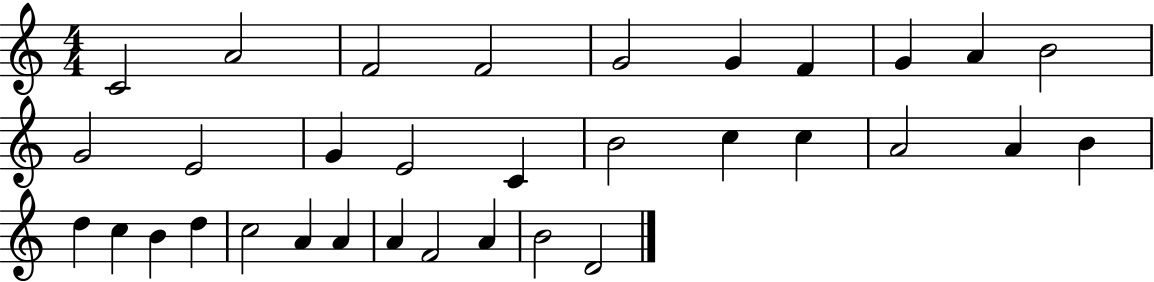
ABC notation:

X:1
T:
M:4/4
L:1/8
K:C
C4 A4 | F4 F4 | G4 G2 F2 | G2 A2 B4 |
G4 E4 | G2 E4 C2 | B4 c2 c2 | A4 A2 B2 |
d2 c2 B2 d2 | c4 A2 A2 | A2 F4 A2 | B4 D4 |]